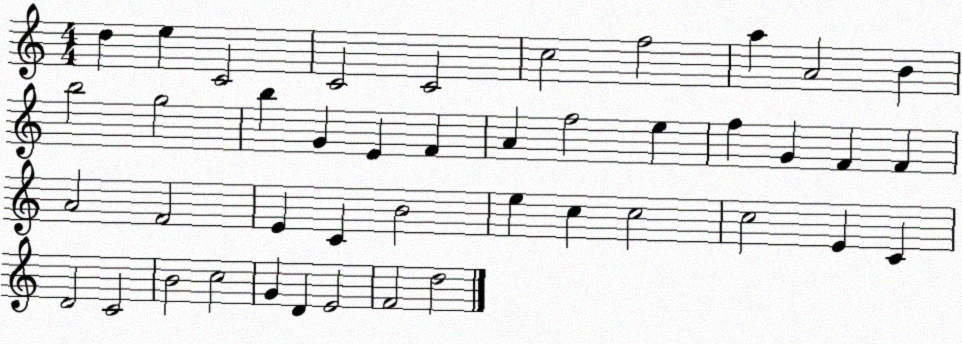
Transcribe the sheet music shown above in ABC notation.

X:1
T:
M:4/4
L:1/8
K:C
d2 e2 C4 | C4 C4 | c4 f4 | a2 A4 B2 |
b4 g4 | b2 G2 E2 F2 | A2 f4 e2 | f2 G2 F2 F2 |
A4 F4 | E2 C2 B4 | e2 c2 c4 | c4 E2 C2 |
D4 C4 | B4 c4 | G2 D2 E4 | F4 d4 |]